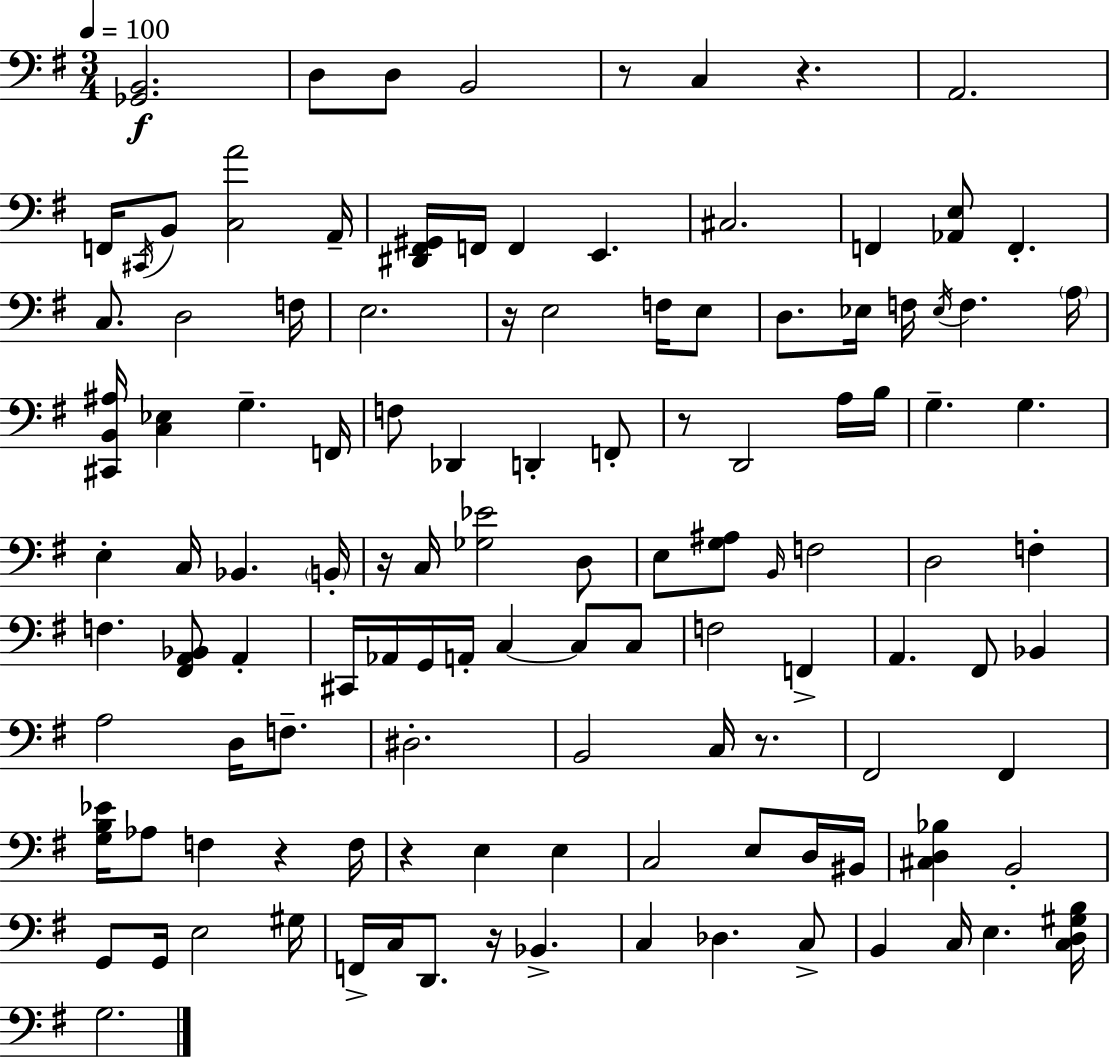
[Gb2,B2]/h. D3/e D3/e B2/h R/e C3/q R/q. A2/h. F2/s {C#2/s} B2/e [C3,A4]/h A2/s [D#2,F#2,G#2]/s F2/s F2/q E2/q. C#3/h. F2/q [Ab2,E3]/e F2/q. C3/e. D3/h F3/s E3/h. R/s E3/h F3/s E3/e D3/e. Eb3/s F3/s {Eb3/s} F3/q. A3/s [C#2,B2,A#3]/s [C3,Eb3]/q G3/q. F2/s F3/e Db2/q D2/q F2/e R/e D2/h A3/s B3/s G3/q. G3/q. E3/q C3/s Bb2/q. B2/s R/s C3/s [Gb3,Eb4]/h D3/e E3/e [G3,A#3]/e {B2/s} F3/h D3/h F3/q F3/q. [F#2,A2,Bb2]/e A2/q C#2/s Ab2/s G2/s A2/s C3/q C3/e C3/e F3/h F2/q A2/q. F#2/e Bb2/q A3/h D3/s F3/e. D#3/h. B2/h C3/s R/e. F#2/h F#2/q [G3,B3,Eb4]/s Ab3/e F3/q R/q F3/s R/q E3/q E3/q C3/h E3/e D3/s B#2/s [C#3,D3,Bb3]/q B2/h G2/e G2/s E3/h G#3/s F2/s C3/s D2/e. R/s Bb2/q. C3/q Db3/q. C3/e B2/q C3/s E3/q. [C3,D3,G#3,B3]/s G3/h.